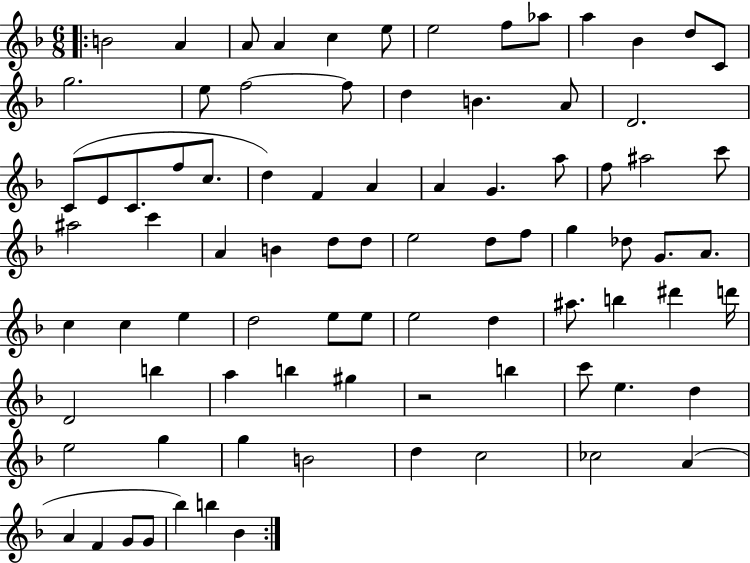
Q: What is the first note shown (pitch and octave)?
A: B4